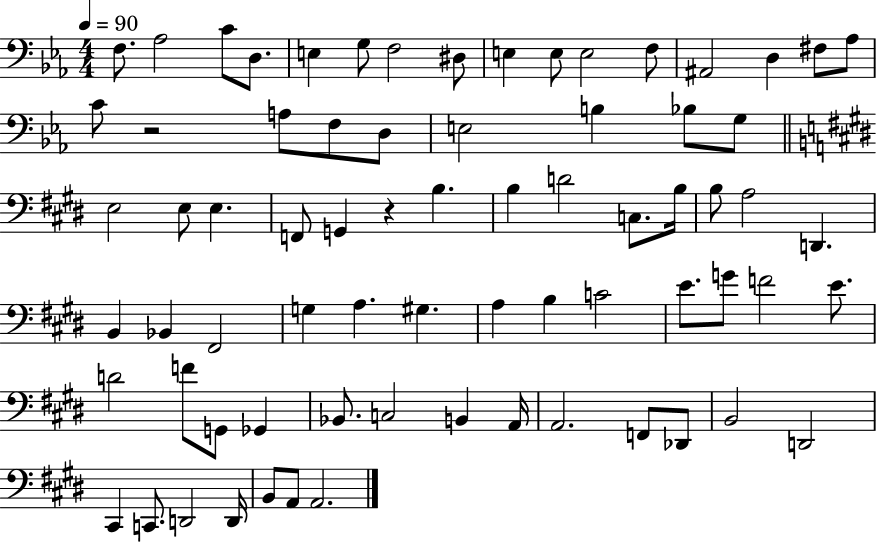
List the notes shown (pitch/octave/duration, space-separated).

F3/e. Ab3/h C4/e D3/e. E3/q G3/e F3/h D#3/e E3/q E3/e E3/h F3/e A#2/h D3/q F#3/e Ab3/e C4/e R/h A3/e F3/e D3/e E3/h B3/q Bb3/e G3/e E3/h E3/e E3/q. F2/e G2/q R/q B3/q. B3/q D4/h C3/e. B3/s B3/e A3/h D2/q. B2/q Bb2/q F#2/h G3/q A3/q. G#3/q. A3/q B3/q C4/h E4/e. G4/e F4/h E4/e. D4/h F4/e G2/e Gb2/q Bb2/e. C3/h B2/q A2/s A2/h. F2/e Db2/e B2/h D2/h C#2/q C2/e. D2/h D2/s B2/e A2/e A2/h.